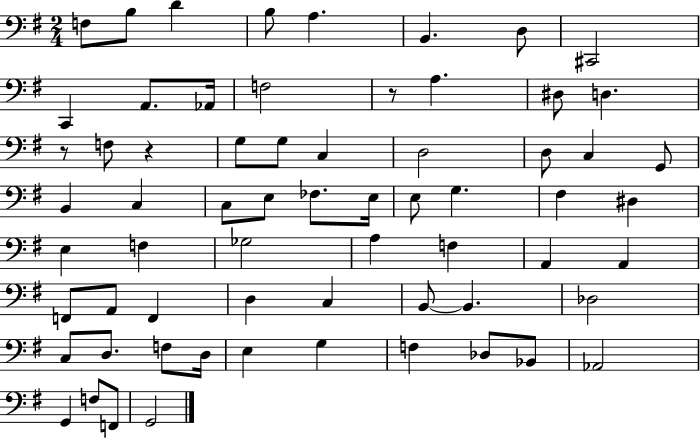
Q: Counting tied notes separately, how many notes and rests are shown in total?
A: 65